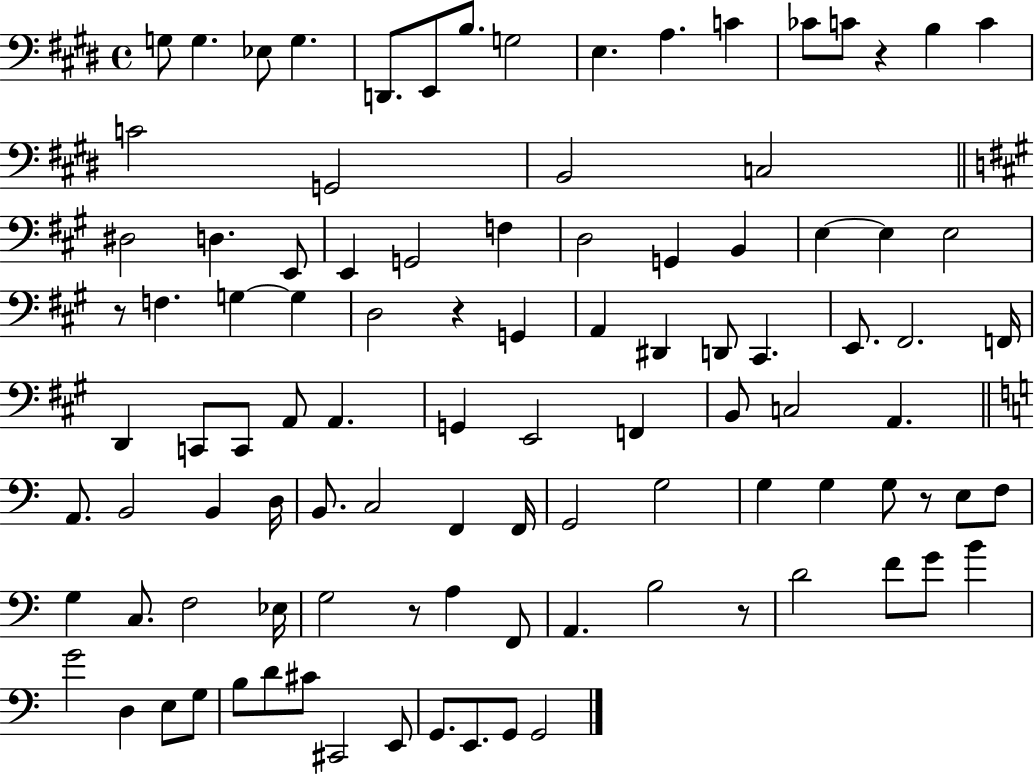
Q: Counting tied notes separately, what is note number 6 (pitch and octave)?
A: E2